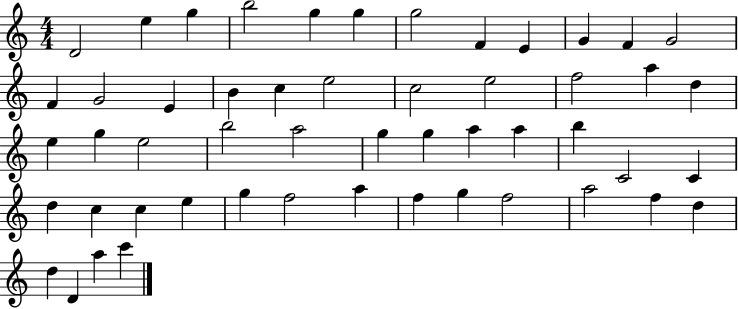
D4/h E5/q G5/q B5/h G5/q G5/q G5/h F4/q E4/q G4/q F4/q G4/h F4/q G4/h E4/q B4/q C5/q E5/h C5/h E5/h F5/h A5/q D5/q E5/q G5/q E5/h B5/h A5/h G5/q G5/q A5/q A5/q B5/q C4/h C4/q D5/q C5/q C5/q E5/q G5/q F5/h A5/q F5/q G5/q F5/h A5/h F5/q D5/q D5/q D4/q A5/q C6/q